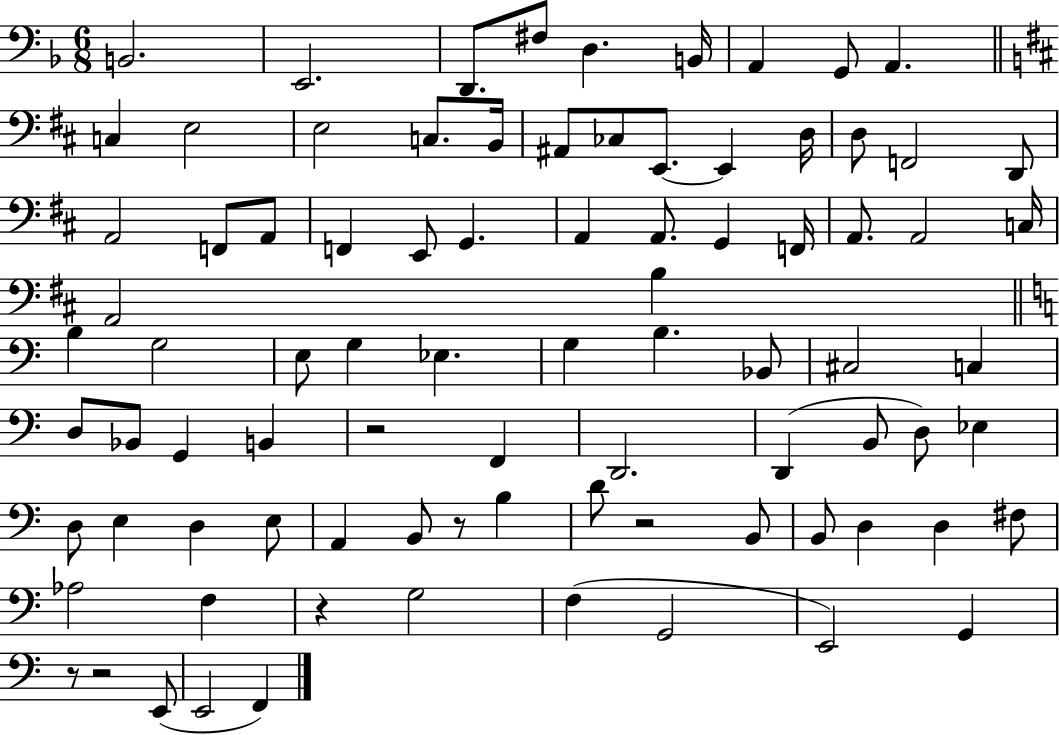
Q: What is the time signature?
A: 6/8